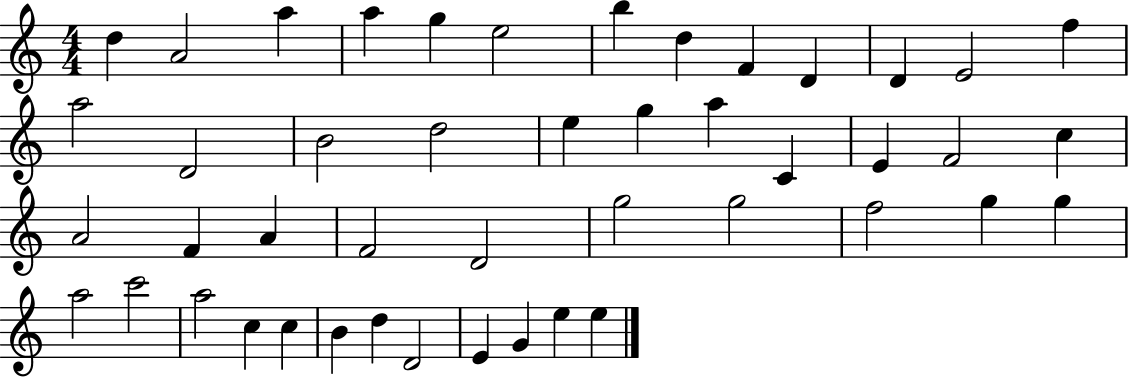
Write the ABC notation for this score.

X:1
T:
M:4/4
L:1/8
K:C
d2 A4 a2 | a2 g2 e4 | b2 d2 F2 D2 | D2 E4 f2 |
a4 D4 | B4 d4 | e2 g2 a2 C2 | E2 F4 c2 |
A4 F2 A2 | F4 D4 | g4 g4 | f4 g2 g2 |
a4 c'4 | a4 c2 c2 | B2 d2 D4 | E2 G2 e2 e2 |]